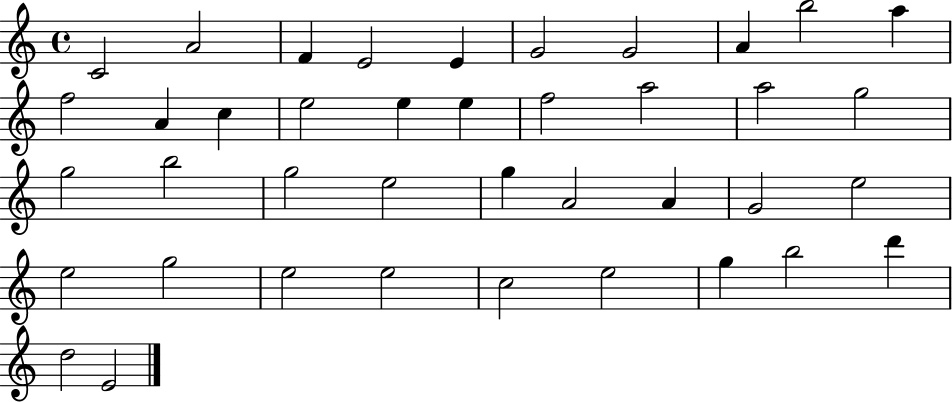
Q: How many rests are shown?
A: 0